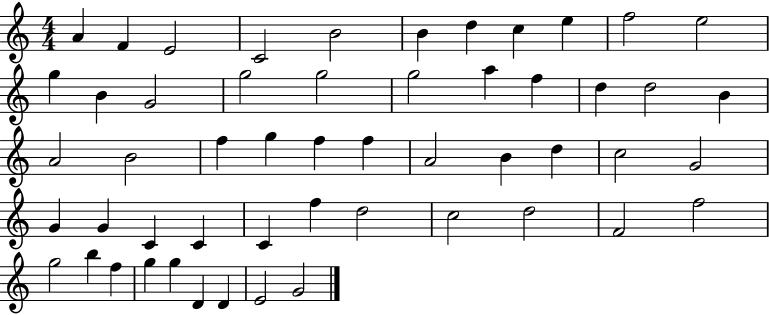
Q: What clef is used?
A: treble